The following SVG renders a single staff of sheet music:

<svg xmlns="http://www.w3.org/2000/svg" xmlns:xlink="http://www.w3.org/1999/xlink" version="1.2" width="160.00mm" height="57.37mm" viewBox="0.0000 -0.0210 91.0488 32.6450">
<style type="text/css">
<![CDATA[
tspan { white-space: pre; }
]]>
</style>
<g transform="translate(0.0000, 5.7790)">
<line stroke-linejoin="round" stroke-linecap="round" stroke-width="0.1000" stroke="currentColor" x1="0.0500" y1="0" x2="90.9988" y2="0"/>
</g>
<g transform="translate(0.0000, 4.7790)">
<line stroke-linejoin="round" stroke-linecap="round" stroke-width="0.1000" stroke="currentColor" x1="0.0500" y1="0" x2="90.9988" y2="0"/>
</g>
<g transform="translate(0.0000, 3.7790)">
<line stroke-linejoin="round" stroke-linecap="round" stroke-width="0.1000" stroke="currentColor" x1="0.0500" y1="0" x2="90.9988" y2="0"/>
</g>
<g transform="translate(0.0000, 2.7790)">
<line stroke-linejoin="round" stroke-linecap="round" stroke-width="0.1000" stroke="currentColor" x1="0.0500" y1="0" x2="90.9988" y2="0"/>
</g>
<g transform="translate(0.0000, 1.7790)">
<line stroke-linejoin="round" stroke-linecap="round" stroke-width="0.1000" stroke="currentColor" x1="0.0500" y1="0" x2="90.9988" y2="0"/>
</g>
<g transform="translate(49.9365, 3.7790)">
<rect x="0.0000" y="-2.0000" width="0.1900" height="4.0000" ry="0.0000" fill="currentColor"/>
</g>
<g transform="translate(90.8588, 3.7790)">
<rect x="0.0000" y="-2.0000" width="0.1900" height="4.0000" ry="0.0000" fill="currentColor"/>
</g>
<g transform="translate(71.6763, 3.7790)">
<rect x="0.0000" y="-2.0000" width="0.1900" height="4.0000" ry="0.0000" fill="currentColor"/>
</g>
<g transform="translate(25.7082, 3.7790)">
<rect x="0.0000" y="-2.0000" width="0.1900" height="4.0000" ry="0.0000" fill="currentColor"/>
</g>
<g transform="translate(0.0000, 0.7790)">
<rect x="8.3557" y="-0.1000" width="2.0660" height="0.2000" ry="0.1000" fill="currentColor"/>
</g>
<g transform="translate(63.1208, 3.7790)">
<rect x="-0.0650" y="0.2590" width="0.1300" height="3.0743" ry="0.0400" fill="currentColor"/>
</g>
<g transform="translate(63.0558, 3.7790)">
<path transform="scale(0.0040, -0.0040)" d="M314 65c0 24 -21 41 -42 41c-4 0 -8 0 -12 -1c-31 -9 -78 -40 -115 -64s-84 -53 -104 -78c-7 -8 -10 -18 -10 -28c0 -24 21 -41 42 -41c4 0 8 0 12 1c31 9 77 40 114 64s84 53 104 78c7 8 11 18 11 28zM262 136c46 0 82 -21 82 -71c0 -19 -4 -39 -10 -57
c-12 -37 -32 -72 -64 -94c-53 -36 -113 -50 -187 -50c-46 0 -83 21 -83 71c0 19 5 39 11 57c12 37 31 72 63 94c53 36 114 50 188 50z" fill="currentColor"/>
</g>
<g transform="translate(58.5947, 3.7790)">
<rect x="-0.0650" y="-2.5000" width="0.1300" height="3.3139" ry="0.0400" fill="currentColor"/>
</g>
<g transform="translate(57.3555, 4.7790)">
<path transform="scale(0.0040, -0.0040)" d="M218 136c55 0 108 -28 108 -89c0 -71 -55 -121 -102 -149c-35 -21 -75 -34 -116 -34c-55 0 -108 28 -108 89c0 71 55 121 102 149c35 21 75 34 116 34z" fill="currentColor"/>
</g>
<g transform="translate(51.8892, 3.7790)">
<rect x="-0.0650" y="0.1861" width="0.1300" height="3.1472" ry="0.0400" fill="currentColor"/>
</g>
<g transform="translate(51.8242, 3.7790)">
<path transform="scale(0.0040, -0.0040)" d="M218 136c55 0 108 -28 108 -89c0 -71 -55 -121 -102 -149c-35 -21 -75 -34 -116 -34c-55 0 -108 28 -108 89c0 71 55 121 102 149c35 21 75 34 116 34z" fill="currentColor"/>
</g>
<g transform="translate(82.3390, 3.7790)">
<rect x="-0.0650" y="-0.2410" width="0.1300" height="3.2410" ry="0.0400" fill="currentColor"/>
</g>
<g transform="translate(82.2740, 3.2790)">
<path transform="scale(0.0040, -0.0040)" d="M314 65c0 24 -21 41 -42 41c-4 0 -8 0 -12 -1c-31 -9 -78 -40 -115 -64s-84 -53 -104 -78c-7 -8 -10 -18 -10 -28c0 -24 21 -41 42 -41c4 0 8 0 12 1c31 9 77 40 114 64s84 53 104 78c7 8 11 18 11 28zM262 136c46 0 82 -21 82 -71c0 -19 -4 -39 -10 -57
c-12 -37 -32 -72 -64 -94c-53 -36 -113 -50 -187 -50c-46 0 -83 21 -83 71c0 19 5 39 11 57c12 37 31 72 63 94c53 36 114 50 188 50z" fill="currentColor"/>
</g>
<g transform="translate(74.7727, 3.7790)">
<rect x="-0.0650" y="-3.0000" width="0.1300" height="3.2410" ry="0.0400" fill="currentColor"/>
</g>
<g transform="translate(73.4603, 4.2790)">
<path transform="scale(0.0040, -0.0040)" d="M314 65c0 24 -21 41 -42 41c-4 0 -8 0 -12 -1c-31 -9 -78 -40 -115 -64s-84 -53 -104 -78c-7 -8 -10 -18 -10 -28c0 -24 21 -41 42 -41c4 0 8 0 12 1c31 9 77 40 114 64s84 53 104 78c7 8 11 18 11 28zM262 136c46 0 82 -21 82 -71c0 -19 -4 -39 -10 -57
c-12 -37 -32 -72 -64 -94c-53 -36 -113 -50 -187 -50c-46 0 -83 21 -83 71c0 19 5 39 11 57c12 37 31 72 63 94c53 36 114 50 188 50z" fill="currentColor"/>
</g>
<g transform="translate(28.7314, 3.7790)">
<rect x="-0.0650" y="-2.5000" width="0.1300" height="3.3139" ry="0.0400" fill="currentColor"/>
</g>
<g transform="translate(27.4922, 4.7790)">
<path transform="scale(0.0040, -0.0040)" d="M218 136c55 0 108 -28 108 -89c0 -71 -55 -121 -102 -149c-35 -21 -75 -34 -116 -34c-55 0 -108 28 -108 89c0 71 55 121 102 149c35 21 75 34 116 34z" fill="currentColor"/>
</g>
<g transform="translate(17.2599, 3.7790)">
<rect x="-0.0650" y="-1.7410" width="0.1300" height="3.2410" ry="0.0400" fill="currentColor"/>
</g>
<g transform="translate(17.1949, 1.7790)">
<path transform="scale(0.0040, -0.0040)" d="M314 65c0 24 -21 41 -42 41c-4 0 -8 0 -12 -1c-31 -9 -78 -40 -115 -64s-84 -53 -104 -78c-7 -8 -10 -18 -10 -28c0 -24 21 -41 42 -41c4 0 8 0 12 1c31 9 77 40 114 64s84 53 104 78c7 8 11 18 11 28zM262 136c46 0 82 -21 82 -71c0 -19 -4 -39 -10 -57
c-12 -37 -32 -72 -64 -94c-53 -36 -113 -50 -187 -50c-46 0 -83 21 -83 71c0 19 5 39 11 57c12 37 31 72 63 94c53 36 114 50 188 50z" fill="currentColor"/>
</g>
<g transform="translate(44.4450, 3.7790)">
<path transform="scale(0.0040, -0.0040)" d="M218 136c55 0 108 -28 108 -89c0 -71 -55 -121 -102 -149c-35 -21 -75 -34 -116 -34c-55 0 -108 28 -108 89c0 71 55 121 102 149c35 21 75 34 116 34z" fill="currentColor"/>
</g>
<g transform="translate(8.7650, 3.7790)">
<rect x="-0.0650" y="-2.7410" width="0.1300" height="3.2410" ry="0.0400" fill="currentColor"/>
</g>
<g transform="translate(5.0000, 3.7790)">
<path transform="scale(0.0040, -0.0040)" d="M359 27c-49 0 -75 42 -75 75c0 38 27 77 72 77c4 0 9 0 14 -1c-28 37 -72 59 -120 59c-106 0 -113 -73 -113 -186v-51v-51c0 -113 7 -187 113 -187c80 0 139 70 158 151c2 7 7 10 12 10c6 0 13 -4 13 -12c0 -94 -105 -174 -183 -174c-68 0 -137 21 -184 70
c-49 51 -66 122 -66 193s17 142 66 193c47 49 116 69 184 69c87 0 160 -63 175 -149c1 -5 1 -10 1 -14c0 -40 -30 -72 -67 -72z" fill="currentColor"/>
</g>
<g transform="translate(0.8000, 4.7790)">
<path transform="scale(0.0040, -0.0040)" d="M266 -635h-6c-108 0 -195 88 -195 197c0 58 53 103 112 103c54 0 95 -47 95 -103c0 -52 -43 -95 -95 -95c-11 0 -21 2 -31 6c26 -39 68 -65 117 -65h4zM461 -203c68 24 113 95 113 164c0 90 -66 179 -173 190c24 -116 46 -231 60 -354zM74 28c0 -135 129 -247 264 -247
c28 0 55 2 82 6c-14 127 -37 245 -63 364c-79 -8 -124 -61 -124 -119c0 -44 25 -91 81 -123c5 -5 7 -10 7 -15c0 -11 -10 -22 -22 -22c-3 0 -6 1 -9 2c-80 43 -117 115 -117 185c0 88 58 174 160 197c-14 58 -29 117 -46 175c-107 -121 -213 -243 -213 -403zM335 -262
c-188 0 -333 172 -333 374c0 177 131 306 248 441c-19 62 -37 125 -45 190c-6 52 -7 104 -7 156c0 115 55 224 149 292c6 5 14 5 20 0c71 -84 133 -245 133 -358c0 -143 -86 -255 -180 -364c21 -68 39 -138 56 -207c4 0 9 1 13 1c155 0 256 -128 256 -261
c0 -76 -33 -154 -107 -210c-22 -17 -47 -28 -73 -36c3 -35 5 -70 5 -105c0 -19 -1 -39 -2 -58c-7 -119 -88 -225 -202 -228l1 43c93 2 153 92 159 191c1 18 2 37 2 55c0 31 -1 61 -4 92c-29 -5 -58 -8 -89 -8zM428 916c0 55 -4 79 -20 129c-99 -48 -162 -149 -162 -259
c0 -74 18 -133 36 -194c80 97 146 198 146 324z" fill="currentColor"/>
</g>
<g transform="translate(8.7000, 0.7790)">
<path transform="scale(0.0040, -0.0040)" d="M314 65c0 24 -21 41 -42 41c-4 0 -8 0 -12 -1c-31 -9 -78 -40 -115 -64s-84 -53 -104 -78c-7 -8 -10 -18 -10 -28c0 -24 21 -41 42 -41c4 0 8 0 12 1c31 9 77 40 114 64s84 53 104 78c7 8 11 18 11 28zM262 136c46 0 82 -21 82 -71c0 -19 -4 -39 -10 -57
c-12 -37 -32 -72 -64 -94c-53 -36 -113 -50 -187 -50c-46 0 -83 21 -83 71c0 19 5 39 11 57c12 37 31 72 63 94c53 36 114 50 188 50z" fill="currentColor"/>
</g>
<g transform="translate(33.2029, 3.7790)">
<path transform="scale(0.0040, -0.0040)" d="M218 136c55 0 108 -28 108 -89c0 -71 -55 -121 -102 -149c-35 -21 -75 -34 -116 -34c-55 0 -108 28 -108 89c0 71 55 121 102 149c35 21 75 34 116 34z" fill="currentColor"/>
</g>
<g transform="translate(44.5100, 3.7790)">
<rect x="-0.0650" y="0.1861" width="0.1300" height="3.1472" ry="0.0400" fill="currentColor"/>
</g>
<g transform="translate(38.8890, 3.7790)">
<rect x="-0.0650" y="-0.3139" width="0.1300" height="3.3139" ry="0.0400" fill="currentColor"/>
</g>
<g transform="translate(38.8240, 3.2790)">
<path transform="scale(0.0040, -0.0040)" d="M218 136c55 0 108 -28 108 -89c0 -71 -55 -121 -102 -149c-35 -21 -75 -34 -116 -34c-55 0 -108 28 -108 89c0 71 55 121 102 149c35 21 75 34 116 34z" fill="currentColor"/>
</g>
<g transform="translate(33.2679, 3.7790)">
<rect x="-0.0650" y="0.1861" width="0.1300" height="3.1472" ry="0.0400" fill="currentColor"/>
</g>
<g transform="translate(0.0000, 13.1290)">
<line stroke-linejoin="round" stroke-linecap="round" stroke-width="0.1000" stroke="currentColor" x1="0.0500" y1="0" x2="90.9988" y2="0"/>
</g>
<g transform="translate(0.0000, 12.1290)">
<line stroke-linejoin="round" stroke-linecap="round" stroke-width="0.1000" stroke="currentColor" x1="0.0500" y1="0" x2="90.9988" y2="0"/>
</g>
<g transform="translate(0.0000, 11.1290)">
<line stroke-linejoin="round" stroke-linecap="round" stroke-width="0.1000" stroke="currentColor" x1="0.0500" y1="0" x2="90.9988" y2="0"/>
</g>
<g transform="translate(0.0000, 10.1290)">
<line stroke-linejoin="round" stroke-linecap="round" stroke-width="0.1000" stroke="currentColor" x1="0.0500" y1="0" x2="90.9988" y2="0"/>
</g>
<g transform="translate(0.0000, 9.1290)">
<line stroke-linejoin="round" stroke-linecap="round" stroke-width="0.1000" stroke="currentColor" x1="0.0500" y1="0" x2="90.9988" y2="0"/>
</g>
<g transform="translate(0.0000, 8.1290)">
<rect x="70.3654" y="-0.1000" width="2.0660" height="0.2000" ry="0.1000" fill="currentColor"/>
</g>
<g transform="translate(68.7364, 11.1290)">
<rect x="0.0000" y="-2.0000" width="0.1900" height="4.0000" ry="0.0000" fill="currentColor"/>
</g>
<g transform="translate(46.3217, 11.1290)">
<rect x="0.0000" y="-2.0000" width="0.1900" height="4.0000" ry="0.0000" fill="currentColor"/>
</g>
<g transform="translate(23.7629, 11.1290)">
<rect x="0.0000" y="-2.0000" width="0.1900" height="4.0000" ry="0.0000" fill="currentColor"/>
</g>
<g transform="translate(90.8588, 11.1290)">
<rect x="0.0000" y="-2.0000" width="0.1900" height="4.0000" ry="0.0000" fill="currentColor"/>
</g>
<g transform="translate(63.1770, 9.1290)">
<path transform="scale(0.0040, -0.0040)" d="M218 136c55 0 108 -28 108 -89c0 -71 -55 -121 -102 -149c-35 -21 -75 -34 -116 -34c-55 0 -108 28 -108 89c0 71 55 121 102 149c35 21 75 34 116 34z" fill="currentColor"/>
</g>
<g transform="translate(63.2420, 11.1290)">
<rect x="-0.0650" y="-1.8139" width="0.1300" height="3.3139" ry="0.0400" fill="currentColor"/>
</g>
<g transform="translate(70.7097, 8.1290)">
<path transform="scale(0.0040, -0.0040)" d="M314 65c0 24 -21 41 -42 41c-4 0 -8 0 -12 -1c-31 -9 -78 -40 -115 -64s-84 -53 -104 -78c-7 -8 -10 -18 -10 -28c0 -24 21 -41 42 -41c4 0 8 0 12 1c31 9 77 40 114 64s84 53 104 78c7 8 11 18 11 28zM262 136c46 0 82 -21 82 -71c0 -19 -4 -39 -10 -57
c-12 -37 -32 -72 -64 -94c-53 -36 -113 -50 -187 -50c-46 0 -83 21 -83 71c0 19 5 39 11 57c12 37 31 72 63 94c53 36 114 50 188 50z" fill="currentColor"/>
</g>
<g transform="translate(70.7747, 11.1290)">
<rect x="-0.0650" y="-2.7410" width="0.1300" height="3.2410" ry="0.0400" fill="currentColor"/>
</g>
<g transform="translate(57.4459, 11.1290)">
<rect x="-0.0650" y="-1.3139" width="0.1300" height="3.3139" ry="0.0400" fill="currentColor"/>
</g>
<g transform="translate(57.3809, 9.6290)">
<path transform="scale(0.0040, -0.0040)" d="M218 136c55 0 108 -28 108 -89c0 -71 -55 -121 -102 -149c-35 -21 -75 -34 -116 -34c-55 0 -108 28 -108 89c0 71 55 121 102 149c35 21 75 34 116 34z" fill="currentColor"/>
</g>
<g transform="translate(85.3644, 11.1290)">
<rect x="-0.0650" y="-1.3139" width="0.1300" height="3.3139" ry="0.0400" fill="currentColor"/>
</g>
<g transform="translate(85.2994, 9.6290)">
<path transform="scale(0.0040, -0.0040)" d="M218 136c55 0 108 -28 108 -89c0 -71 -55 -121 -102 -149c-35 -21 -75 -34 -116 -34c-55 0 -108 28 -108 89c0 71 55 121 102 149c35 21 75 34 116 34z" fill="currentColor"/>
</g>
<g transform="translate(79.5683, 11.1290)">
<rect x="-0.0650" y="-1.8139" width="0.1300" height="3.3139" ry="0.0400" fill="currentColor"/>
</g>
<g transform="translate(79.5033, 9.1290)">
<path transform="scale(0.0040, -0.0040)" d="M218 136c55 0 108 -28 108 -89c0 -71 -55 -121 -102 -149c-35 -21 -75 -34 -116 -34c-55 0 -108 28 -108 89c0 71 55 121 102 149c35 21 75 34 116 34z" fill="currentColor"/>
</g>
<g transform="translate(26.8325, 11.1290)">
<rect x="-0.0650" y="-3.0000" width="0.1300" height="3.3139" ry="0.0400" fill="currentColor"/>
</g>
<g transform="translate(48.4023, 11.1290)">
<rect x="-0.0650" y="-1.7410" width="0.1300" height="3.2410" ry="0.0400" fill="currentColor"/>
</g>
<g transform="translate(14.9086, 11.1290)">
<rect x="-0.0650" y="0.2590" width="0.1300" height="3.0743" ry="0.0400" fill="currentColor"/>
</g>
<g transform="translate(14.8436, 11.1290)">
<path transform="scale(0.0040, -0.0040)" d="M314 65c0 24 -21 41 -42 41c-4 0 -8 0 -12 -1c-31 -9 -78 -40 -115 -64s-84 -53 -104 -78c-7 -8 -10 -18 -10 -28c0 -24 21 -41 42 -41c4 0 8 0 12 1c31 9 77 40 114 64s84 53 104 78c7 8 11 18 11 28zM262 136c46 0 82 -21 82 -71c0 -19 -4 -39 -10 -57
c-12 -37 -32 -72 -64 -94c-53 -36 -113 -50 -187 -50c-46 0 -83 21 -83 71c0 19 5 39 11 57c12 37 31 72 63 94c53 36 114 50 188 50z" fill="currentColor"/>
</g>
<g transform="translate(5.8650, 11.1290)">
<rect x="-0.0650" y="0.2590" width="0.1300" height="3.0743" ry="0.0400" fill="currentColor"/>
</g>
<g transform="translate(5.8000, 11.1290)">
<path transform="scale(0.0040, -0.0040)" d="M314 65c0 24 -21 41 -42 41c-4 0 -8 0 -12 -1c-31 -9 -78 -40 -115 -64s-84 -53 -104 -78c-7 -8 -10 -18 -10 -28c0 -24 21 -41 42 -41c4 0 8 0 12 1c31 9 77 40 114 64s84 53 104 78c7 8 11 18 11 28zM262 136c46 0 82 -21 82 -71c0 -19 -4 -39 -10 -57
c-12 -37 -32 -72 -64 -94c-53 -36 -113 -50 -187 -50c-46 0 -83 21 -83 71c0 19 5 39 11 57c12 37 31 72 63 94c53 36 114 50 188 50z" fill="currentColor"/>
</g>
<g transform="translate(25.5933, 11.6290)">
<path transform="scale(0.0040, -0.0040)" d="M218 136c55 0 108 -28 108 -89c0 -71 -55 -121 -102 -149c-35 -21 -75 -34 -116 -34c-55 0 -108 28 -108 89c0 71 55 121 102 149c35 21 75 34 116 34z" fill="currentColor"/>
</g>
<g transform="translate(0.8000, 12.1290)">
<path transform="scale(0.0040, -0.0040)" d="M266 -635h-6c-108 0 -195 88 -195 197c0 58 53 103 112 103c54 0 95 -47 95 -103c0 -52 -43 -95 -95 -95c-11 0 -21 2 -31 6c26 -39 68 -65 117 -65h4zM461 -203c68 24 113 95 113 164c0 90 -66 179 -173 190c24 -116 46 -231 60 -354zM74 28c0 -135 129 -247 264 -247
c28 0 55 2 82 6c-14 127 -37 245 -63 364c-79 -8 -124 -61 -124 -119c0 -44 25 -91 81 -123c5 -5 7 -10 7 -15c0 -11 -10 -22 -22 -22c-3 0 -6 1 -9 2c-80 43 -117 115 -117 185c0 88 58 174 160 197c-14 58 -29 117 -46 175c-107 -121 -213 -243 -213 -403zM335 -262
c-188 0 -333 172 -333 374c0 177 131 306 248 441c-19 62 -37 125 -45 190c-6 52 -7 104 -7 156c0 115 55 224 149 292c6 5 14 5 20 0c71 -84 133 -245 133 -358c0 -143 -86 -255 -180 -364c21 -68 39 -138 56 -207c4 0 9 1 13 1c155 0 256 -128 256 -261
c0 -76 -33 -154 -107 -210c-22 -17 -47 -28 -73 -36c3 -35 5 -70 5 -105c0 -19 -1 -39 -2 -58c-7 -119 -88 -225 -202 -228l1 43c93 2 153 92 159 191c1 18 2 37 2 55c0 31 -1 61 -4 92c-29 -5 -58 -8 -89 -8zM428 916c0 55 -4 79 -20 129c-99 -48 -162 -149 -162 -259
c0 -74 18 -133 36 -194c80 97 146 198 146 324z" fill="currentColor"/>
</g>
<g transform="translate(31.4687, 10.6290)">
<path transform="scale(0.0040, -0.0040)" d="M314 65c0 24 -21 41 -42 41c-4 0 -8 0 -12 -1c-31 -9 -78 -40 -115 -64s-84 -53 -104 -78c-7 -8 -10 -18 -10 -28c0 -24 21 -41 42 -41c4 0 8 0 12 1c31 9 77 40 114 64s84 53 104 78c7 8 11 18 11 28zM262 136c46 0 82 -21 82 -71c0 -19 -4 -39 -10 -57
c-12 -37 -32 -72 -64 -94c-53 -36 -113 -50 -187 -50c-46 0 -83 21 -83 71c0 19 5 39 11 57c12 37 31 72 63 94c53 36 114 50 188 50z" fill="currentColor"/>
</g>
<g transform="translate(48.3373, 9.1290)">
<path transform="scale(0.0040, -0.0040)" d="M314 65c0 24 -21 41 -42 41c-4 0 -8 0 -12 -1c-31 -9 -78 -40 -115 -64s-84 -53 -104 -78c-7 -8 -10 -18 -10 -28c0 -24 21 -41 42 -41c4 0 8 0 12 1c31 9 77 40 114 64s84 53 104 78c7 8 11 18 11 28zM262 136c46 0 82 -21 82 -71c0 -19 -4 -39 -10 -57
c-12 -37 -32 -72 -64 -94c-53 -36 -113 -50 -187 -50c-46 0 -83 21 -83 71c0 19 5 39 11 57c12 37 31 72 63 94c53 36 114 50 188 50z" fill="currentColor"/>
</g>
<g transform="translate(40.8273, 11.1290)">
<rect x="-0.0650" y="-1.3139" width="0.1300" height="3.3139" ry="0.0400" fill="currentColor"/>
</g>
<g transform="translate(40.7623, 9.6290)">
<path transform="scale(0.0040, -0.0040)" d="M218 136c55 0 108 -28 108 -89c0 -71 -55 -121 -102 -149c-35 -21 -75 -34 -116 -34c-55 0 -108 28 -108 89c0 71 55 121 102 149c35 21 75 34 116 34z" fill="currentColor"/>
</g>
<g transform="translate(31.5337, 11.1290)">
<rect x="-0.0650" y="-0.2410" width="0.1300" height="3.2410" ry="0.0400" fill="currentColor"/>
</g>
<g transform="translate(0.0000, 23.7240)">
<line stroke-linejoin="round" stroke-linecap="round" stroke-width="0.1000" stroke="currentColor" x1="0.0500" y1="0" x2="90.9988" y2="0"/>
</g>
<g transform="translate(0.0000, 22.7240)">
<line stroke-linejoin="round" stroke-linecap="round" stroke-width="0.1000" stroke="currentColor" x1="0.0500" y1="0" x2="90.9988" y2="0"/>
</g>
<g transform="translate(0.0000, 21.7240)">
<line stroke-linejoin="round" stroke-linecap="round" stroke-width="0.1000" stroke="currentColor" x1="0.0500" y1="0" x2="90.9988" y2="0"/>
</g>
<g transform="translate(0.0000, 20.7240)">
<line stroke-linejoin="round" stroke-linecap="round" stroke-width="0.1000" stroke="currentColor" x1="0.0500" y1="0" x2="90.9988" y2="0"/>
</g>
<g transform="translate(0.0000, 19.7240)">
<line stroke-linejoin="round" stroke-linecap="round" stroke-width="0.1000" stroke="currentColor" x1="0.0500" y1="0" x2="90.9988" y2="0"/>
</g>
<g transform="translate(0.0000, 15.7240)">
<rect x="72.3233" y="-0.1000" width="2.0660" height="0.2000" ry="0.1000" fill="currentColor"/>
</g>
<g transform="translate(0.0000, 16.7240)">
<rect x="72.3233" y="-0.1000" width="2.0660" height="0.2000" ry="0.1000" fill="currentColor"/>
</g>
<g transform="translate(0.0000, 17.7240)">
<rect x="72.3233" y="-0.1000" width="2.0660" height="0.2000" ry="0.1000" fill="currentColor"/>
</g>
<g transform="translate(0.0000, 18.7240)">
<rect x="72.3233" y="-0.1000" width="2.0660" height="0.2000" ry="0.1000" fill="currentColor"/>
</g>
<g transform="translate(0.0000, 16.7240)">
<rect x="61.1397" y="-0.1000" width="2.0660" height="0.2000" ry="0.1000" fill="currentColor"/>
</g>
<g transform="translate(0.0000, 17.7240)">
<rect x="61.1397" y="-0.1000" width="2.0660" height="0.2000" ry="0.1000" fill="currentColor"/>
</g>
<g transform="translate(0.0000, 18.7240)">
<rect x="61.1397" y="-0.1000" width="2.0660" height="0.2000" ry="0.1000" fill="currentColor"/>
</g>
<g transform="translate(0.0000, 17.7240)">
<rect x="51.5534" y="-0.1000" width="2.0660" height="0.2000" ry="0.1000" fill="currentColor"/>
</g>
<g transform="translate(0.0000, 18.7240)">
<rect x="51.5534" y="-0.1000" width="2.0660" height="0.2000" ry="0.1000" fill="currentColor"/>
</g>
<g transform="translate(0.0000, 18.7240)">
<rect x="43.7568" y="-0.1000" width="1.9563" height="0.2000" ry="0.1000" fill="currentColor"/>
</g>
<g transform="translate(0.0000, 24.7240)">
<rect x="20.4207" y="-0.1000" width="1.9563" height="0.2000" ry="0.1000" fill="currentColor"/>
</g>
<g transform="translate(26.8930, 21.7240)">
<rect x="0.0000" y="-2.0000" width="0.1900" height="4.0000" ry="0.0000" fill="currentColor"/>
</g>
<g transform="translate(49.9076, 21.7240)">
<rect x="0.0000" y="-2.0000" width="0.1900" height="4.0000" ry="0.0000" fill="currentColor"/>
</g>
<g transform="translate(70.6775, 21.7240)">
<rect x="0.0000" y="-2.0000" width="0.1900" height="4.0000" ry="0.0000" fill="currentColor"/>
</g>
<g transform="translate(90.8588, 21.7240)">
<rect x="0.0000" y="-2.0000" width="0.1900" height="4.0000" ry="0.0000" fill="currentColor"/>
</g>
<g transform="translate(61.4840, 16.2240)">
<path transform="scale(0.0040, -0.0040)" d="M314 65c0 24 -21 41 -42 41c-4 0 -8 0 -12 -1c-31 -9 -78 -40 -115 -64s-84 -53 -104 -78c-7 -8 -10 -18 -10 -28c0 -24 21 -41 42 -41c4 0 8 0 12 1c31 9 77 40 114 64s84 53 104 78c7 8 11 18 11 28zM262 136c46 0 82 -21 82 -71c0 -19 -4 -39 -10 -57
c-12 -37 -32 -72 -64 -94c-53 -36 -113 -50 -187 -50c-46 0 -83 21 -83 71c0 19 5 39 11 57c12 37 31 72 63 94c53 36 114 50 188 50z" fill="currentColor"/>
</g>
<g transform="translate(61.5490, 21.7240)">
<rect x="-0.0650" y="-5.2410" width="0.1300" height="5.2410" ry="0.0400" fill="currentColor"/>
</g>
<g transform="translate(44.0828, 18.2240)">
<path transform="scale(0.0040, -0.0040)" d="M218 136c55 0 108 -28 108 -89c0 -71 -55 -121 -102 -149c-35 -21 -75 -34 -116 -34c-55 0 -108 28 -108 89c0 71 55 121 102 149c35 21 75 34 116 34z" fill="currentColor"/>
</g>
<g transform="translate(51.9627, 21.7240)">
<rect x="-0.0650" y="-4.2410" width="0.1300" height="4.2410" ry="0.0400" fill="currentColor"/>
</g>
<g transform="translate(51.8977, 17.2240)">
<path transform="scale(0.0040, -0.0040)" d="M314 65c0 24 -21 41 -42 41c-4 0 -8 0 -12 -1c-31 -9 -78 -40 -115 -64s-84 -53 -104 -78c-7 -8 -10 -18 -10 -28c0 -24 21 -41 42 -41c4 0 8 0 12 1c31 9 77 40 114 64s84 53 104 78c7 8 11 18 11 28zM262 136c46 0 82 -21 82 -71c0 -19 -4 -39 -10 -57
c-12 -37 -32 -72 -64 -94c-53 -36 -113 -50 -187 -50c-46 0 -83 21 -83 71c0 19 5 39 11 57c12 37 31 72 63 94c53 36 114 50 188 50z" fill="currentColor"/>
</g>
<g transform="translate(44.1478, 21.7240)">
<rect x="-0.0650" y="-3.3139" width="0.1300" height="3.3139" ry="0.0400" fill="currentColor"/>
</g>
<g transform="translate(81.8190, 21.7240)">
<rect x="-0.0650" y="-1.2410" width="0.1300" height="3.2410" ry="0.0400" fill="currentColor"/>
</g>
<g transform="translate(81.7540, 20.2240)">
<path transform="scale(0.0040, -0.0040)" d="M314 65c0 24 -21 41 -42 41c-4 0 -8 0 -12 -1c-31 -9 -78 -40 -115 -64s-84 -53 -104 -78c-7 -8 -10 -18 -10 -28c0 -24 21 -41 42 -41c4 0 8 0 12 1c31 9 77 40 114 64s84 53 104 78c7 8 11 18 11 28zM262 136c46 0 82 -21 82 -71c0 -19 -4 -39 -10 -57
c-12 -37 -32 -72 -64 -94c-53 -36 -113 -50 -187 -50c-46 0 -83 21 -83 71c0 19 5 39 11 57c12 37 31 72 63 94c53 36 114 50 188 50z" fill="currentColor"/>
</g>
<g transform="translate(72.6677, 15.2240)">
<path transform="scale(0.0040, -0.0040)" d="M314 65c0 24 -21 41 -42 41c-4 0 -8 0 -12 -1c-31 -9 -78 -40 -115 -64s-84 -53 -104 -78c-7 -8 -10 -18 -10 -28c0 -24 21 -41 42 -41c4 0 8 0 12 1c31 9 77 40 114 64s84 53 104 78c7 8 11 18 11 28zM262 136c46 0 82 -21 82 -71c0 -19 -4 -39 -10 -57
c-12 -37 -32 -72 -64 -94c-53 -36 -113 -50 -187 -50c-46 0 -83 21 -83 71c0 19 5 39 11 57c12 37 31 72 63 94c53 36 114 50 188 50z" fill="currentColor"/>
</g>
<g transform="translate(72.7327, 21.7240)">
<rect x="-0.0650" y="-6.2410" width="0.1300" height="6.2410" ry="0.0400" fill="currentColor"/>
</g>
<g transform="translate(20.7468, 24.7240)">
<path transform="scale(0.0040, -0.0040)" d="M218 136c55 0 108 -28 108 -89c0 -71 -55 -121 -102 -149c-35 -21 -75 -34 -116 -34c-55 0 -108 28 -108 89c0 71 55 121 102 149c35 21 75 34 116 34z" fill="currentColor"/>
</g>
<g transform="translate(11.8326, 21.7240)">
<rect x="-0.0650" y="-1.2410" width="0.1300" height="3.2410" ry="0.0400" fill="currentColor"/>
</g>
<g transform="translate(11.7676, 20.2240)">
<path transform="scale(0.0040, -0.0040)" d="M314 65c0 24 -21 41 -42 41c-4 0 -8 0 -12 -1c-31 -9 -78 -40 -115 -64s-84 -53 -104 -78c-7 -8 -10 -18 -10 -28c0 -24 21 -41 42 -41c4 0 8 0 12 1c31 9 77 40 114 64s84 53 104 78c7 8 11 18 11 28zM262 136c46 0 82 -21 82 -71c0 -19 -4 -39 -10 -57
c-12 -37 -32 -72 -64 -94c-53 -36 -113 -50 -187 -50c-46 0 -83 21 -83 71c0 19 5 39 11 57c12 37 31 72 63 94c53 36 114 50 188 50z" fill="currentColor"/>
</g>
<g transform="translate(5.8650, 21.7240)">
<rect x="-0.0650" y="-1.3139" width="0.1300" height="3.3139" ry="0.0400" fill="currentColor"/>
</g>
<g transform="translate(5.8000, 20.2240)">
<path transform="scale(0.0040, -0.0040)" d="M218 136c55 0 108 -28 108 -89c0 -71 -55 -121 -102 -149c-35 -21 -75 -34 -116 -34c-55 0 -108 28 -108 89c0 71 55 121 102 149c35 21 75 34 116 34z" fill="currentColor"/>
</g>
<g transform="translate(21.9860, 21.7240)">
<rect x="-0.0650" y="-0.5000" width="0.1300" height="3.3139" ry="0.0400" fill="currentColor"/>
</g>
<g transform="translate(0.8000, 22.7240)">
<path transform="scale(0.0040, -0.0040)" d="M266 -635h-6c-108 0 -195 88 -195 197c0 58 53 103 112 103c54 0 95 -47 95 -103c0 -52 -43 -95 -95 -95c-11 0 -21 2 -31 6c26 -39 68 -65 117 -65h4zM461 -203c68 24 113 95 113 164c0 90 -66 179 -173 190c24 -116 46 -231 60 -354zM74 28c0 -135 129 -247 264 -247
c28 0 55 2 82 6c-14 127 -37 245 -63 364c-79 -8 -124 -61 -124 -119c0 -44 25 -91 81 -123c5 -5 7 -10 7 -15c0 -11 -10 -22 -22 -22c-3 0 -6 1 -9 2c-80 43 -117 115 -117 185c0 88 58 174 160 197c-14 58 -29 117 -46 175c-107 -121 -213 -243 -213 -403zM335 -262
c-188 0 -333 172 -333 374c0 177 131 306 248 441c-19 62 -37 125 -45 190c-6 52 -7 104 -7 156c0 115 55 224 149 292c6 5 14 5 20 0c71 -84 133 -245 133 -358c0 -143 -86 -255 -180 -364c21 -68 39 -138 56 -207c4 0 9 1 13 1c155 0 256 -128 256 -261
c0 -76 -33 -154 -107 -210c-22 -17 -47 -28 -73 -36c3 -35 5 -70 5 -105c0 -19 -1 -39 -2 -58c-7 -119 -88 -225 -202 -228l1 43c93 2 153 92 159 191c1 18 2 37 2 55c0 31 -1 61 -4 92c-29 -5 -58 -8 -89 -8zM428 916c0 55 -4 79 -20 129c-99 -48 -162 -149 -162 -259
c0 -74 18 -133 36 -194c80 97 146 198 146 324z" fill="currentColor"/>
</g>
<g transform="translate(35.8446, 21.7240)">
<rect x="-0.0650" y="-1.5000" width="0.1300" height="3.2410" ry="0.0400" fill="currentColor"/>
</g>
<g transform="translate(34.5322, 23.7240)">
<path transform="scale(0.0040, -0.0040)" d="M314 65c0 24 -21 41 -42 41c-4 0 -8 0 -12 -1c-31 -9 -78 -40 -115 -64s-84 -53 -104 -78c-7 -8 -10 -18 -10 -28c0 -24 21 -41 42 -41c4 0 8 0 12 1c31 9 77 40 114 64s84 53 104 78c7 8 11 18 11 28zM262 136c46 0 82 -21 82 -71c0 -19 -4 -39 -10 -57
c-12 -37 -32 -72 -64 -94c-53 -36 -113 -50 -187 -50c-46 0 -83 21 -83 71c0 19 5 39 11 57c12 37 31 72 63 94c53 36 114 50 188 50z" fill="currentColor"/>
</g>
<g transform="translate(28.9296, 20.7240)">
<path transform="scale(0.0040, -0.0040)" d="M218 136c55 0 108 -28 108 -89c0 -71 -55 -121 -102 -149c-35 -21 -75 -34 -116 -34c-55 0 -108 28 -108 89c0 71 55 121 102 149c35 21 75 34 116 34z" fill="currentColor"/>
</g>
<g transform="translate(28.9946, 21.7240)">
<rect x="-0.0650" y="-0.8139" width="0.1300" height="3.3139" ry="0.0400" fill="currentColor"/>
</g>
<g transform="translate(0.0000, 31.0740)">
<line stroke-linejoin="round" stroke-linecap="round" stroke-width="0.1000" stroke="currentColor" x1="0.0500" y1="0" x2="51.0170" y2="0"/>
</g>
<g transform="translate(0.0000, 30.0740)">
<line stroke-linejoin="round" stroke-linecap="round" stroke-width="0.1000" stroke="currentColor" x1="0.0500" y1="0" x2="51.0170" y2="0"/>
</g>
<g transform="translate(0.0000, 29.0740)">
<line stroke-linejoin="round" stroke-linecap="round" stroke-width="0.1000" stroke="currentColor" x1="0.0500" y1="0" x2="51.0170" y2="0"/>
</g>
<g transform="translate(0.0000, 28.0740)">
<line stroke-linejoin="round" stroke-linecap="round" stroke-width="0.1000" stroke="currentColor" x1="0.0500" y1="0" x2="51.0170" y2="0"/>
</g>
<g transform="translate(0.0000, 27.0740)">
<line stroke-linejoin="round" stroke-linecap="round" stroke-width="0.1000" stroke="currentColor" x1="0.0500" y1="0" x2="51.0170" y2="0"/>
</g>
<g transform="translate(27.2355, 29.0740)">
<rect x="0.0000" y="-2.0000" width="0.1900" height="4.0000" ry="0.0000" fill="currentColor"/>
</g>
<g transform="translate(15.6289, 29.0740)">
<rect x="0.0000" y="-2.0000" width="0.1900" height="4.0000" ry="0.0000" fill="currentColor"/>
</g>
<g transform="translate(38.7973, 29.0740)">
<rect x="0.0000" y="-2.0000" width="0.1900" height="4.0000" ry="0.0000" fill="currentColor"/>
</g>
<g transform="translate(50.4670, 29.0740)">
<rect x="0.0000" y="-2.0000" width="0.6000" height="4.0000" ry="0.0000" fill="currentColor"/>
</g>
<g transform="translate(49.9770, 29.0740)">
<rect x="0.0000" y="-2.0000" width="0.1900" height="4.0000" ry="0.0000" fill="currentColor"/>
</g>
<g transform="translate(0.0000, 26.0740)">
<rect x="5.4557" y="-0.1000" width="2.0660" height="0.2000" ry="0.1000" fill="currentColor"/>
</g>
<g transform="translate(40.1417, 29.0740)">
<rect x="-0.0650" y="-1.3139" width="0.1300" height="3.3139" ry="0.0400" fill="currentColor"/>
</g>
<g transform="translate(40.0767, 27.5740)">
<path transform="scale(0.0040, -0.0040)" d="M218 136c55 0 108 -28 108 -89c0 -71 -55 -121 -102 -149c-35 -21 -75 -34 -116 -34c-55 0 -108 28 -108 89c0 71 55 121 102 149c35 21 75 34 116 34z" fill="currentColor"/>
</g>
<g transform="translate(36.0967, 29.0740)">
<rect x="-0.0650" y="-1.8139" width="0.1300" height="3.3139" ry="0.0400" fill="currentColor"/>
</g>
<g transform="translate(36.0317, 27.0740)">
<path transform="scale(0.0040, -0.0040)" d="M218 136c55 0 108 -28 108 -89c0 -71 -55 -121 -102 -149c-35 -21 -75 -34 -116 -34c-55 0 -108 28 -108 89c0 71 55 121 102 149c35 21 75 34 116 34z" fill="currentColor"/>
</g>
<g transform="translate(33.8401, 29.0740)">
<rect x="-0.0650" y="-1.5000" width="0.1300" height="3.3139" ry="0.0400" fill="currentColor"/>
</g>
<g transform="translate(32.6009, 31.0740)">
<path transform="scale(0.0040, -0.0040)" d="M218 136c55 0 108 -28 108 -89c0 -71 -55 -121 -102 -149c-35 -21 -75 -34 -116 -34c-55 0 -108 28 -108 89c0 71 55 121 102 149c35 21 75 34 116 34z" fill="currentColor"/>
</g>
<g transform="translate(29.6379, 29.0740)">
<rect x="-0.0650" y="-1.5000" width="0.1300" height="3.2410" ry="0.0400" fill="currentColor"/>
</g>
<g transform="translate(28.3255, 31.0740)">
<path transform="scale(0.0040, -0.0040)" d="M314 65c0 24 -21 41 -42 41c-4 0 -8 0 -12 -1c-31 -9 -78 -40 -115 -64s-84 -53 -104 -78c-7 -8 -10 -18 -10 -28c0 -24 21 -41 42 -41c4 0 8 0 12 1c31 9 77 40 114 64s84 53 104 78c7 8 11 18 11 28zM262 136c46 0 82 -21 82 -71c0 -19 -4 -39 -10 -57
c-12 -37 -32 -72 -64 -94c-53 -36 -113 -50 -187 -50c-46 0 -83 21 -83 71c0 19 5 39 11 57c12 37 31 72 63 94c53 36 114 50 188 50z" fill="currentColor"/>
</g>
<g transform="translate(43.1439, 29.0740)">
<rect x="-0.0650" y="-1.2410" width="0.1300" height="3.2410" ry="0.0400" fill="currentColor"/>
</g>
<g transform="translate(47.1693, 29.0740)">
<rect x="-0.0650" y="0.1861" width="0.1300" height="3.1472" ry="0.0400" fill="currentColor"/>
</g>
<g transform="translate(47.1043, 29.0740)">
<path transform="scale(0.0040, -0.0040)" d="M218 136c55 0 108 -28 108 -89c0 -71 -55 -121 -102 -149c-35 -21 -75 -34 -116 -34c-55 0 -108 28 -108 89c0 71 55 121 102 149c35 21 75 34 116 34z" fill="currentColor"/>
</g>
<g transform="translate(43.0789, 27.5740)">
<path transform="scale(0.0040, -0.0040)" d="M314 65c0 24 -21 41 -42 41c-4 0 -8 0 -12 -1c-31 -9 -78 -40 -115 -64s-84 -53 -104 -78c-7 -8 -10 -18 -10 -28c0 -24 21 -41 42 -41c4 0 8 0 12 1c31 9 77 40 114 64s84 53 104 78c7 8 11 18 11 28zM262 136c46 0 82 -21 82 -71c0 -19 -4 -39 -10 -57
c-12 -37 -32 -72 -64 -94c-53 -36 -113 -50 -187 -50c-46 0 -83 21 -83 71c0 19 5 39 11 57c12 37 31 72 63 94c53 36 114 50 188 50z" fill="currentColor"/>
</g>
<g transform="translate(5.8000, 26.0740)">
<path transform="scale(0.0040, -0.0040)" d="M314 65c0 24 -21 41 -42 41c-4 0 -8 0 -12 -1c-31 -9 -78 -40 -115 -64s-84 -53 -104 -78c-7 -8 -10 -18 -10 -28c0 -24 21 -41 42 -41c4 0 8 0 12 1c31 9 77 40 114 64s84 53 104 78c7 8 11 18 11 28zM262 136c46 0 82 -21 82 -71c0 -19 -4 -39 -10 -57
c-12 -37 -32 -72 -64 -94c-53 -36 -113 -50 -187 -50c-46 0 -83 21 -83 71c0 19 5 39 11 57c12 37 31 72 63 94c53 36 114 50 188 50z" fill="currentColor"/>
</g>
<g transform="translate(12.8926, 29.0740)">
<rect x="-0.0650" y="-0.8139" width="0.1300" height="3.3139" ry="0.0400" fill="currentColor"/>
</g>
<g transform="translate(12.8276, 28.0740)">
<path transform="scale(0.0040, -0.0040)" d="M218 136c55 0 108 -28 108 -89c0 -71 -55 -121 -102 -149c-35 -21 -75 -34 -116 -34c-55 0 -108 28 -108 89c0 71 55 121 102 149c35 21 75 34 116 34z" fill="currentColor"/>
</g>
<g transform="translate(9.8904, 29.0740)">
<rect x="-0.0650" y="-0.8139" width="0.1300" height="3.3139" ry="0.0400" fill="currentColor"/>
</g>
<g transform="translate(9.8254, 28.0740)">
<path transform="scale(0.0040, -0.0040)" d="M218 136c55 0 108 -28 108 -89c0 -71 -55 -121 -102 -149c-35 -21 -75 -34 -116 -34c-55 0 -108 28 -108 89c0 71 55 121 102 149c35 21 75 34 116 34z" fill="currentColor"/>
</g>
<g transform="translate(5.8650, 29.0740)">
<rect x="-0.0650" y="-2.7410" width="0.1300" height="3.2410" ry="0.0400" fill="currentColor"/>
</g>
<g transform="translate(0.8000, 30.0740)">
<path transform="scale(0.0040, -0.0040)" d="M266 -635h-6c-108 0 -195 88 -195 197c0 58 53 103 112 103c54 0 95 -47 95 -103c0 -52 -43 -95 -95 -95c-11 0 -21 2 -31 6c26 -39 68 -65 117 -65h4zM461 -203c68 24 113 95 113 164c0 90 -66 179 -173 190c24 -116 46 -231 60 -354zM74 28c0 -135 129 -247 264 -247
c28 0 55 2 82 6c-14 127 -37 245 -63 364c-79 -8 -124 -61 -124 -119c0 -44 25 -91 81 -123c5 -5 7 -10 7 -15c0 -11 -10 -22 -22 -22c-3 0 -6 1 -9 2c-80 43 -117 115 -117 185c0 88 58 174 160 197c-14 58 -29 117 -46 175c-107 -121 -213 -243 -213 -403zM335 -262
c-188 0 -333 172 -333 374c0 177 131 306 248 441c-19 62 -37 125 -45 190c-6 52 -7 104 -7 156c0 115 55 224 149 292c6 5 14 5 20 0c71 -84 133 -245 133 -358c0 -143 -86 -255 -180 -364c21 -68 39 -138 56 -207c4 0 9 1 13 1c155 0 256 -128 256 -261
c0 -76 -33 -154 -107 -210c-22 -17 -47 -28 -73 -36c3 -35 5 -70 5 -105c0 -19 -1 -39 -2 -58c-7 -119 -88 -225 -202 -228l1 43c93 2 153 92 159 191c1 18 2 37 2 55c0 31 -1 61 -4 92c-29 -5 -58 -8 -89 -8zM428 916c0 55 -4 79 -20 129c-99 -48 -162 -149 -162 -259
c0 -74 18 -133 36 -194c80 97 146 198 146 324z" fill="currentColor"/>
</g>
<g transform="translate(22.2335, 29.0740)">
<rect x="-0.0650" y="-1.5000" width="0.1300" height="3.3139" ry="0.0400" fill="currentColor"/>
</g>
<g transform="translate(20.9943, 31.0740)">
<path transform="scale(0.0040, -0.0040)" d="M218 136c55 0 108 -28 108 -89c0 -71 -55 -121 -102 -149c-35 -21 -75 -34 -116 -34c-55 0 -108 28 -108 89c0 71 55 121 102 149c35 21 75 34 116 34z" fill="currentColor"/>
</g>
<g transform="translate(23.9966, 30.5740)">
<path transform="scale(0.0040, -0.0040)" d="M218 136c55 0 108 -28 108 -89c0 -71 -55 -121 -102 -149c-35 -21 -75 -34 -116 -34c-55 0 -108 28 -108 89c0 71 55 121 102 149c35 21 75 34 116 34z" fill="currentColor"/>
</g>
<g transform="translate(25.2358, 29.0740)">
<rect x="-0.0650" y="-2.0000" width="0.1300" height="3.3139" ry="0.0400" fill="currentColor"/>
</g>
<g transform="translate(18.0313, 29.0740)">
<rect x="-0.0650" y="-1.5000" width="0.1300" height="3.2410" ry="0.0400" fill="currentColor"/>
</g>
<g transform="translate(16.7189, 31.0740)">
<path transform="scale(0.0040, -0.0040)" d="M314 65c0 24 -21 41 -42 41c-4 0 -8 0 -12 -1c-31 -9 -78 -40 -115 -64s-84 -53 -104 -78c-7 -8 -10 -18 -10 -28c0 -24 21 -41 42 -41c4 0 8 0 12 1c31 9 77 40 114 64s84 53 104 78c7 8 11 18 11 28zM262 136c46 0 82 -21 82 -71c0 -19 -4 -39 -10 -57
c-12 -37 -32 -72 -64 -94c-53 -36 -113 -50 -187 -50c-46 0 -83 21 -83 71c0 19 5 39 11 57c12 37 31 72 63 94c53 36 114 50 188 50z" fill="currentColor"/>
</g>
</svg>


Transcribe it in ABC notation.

X:1
T:
M:C
L:1/8
K:C
a4 f4 | G2 B2 c2 B2 | B2 G2 B4 | A4 c4 |
B4 B4 | A2 c4 e2 | f4 e2 f2 | a4 f2 e2 |
e2 e4 C2 | d2 E4 b2 | d'4 f'4 | a'4 e4 |
a4 d2 d2 | E4 E2 F2 | E4 E2 f2 | e2 e4 B2 |]